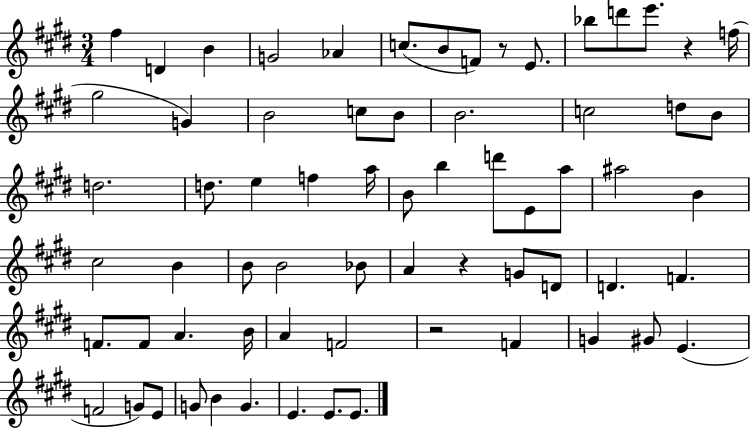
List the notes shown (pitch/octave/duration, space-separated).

F#5/q D4/q B4/q G4/h Ab4/q C5/e. B4/e F4/e R/e E4/e. Bb5/e D6/e E6/e. R/q F5/s G#5/h G4/q B4/h C5/e B4/e B4/h. C5/h D5/e B4/e D5/h. D5/e. E5/q F5/q A5/s B4/e B5/q D6/e E4/e A5/e A#5/h B4/q C#5/h B4/q B4/e B4/h Bb4/e A4/q R/q G4/e D4/e D4/q. F4/q. F4/e. F4/e A4/q. B4/s A4/q F4/h R/h F4/q G4/q G#4/e E4/q. F4/h G4/e E4/e G4/e B4/q G4/q. E4/q. E4/e. E4/e.